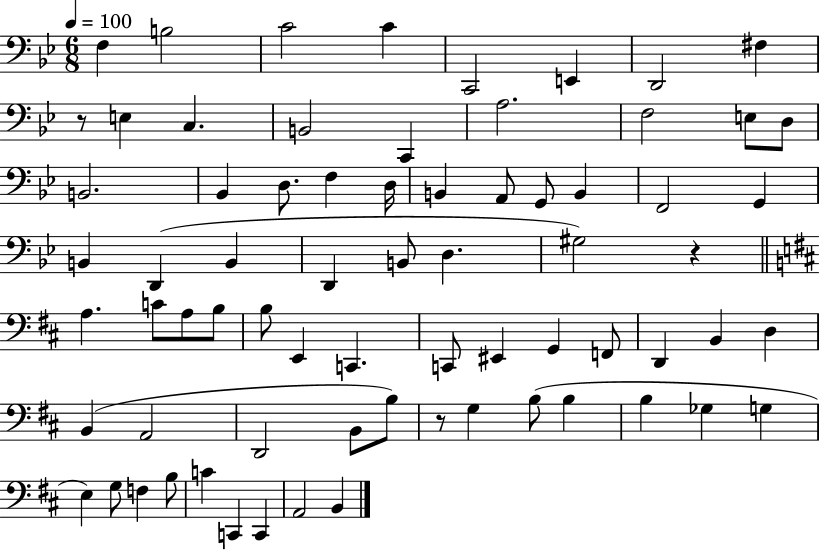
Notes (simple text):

F3/q B3/h C4/h C4/q C2/h E2/q D2/h F#3/q R/e E3/q C3/q. B2/h C2/q A3/h. F3/h E3/e D3/e B2/h. Bb2/q D3/e. F3/q D3/s B2/q A2/e G2/e B2/q F2/h G2/q B2/q D2/q B2/q D2/q B2/e D3/q. G#3/h R/q A3/q. C4/e A3/e B3/e B3/e E2/q C2/q. C2/e E#2/q G2/q F2/e D2/q B2/q D3/q B2/q A2/h D2/h B2/e B3/e R/e G3/q B3/e B3/q B3/q Gb3/q G3/q E3/q G3/e F3/q B3/e C4/q C2/q C2/q A2/h B2/q